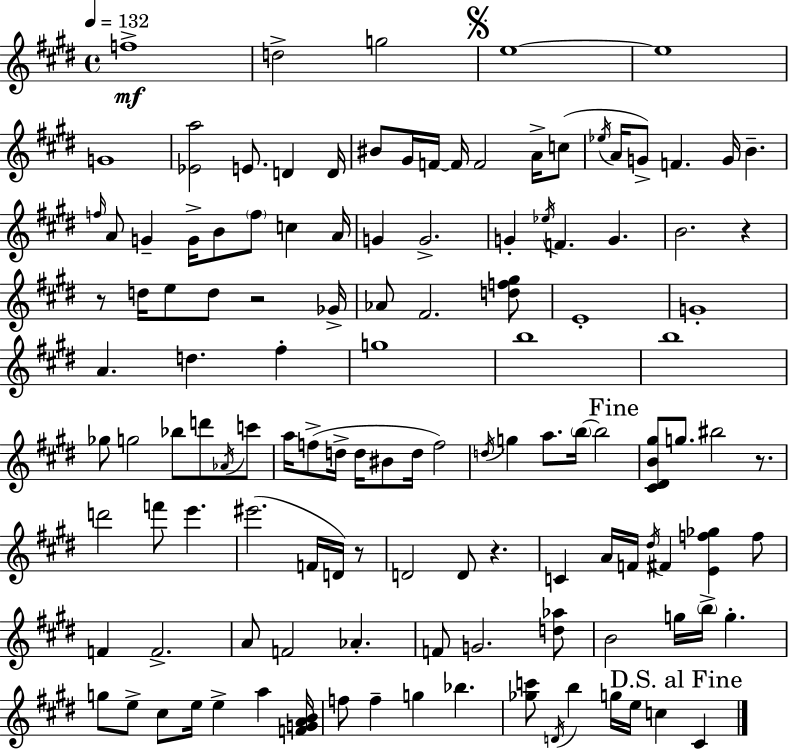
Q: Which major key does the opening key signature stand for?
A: E major